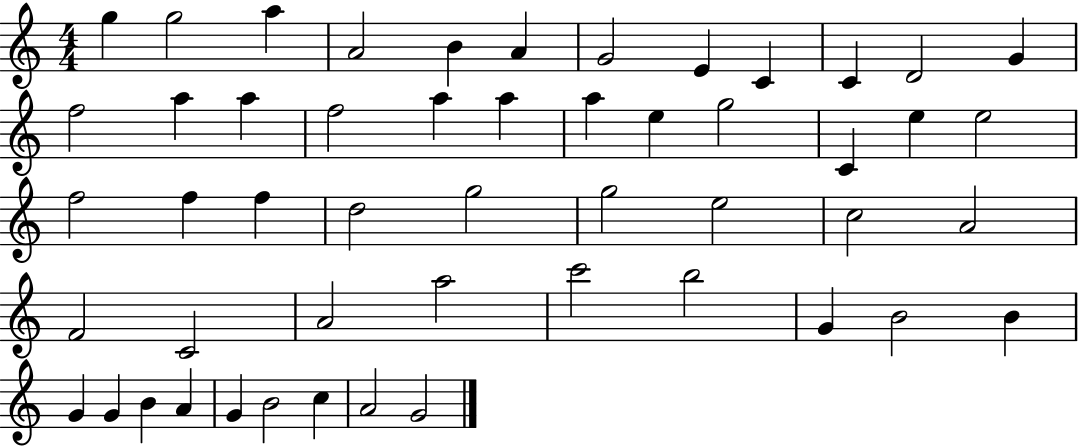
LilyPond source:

{
  \clef treble
  \numericTimeSignature
  \time 4/4
  \key c \major
  g''4 g''2 a''4 | a'2 b'4 a'4 | g'2 e'4 c'4 | c'4 d'2 g'4 | \break f''2 a''4 a''4 | f''2 a''4 a''4 | a''4 e''4 g''2 | c'4 e''4 e''2 | \break f''2 f''4 f''4 | d''2 g''2 | g''2 e''2 | c''2 a'2 | \break f'2 c'2 | a'2 a''2 | c'''2 b''2 | g'4 b'2 b'4 | \break g'4 g'4 b'4 a'4 | g'4 b'2 c''4 | a'2 g'2 | \bar "|."
}